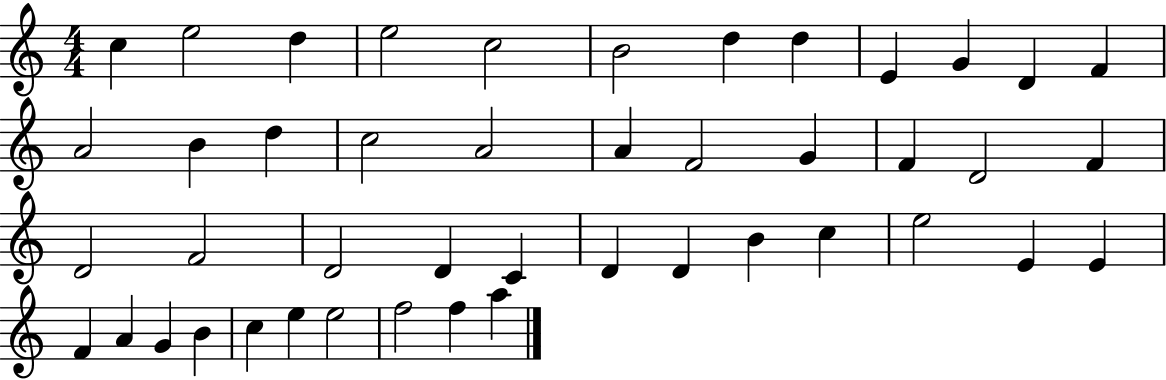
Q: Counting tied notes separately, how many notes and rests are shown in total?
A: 45